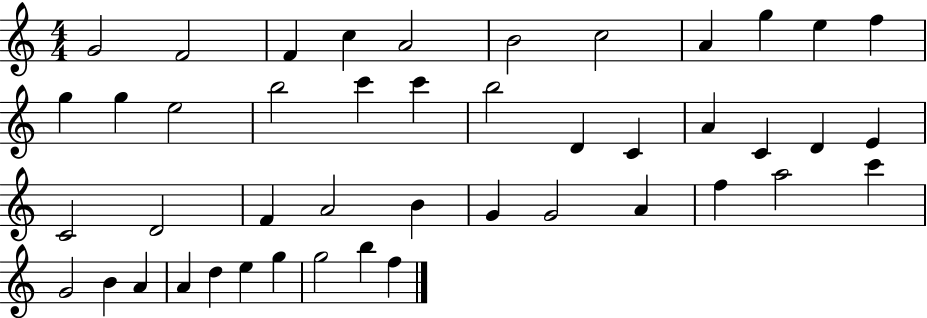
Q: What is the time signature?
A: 4/4